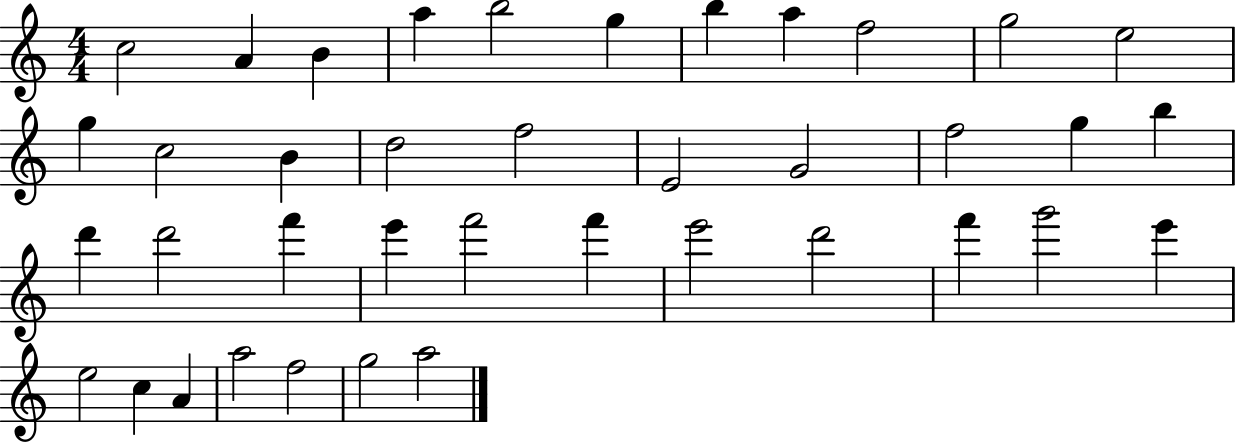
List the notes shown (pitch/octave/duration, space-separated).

C5/h A4/q B4/q A5/q B5/h G5/q B5/q A5/q F5/h G5/h E5/h G5/q C5/h B4/q D5/h F5/h E4/h G4/h F5/h G5/q B5/q D6/q D6/h F6/q E6/q F6/h F6/q E6/h D6/h F6/q G6/h E6/q E5/h C5/q A4/q A5/h F5/h G5/h A5/h